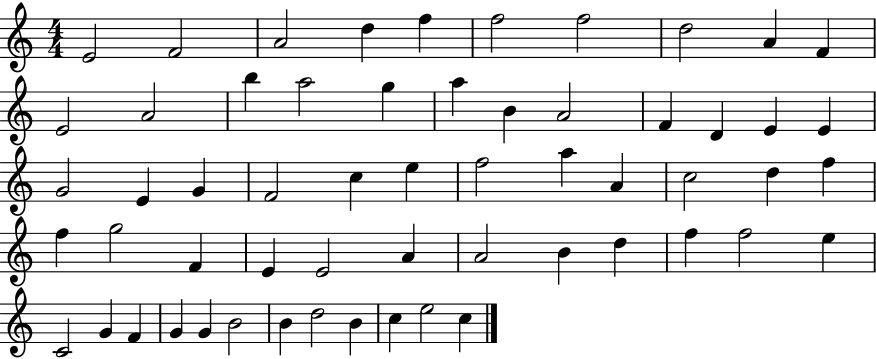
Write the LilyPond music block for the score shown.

{
  \clef treble
  \numericTimeSignature
  \time 4/4
  \key c \major
  e'2 f'2 | a'2 d''4 f''4 | f''2 f''2 | d''2 a'4 f'4 | \break e'2 a'2 | b''4 a''2 g''4 | a''4 b'4 a'2 | f'4 d'4 e'4 e'4 | \break g'2 e'4 g'4 | f'2 c''4 e''4 | f''2 a''4 a'4 | c''2 d''4 f''4 | \break f''4 g''2 f'4 | e'4 e'2 a'4 | a'2 b'4 d''4 | f''4 f''2 e''4 | \break c'2 g'4 f'4 | g'4 g'4 b'2 | b'4 d''2 b'4 | c''4 e''2 c''4 | \break \bar "|."
}